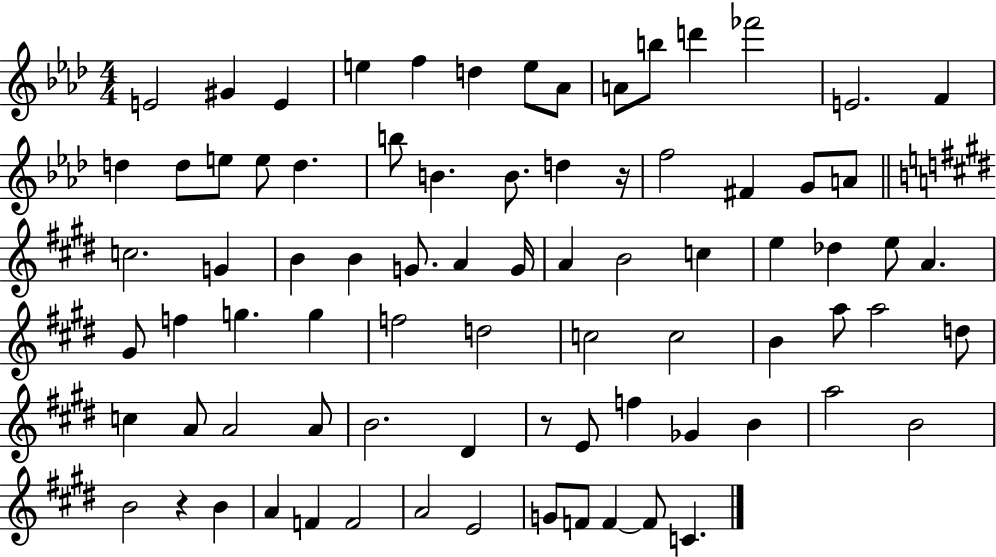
X:1
T:
M:4/4
L:1/8
K:Ab
=E4 ^G2 =E2 | =e2 f2 =d2 =e A | =A =b =d'2 _f'4 | =E6 F2 |
=d2 =d =e =e =d3 | =b =B3 =B3/2 =d2 z/2 | f4 ^F2 G =A ||
K:E
=c6 =G2 | B2 B2 =G3/2 A2 =G/2 | A2 B4 =c2 | e2 _d2 e A3 |
G =f2 =g3 =g2 | =f4 =d4 | =c4 =c4 | B2 a a4 =d |
=c2 A A4 A | B6 D2 | z E =f2 _G2 B2 | a4 B4 |
B4 z2 B2 | A2 =F2 =F4 | A4 E4 | =G =F =F2- =F =C3 |]